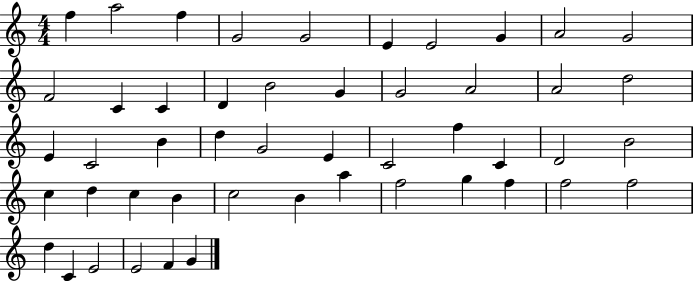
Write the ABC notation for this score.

X:1
T:
M:4/4
L:1/8
K:C
f2 a4 f2 | G4 G4 | E2 E4 G2 | A4 G4 |
F4 C2 C2 | D2 B4 G2 | G4 A4 | A4 d4 |
E2 C4 B2 | d2 G4 E2 | C4 f2 C2 | D4 B4 |
c2 d2 c2 B2 | c4 B2 a2 | f4 g2 f2 | f4 f4 |
d2 C2 E4 | E4 F2 G2 |]